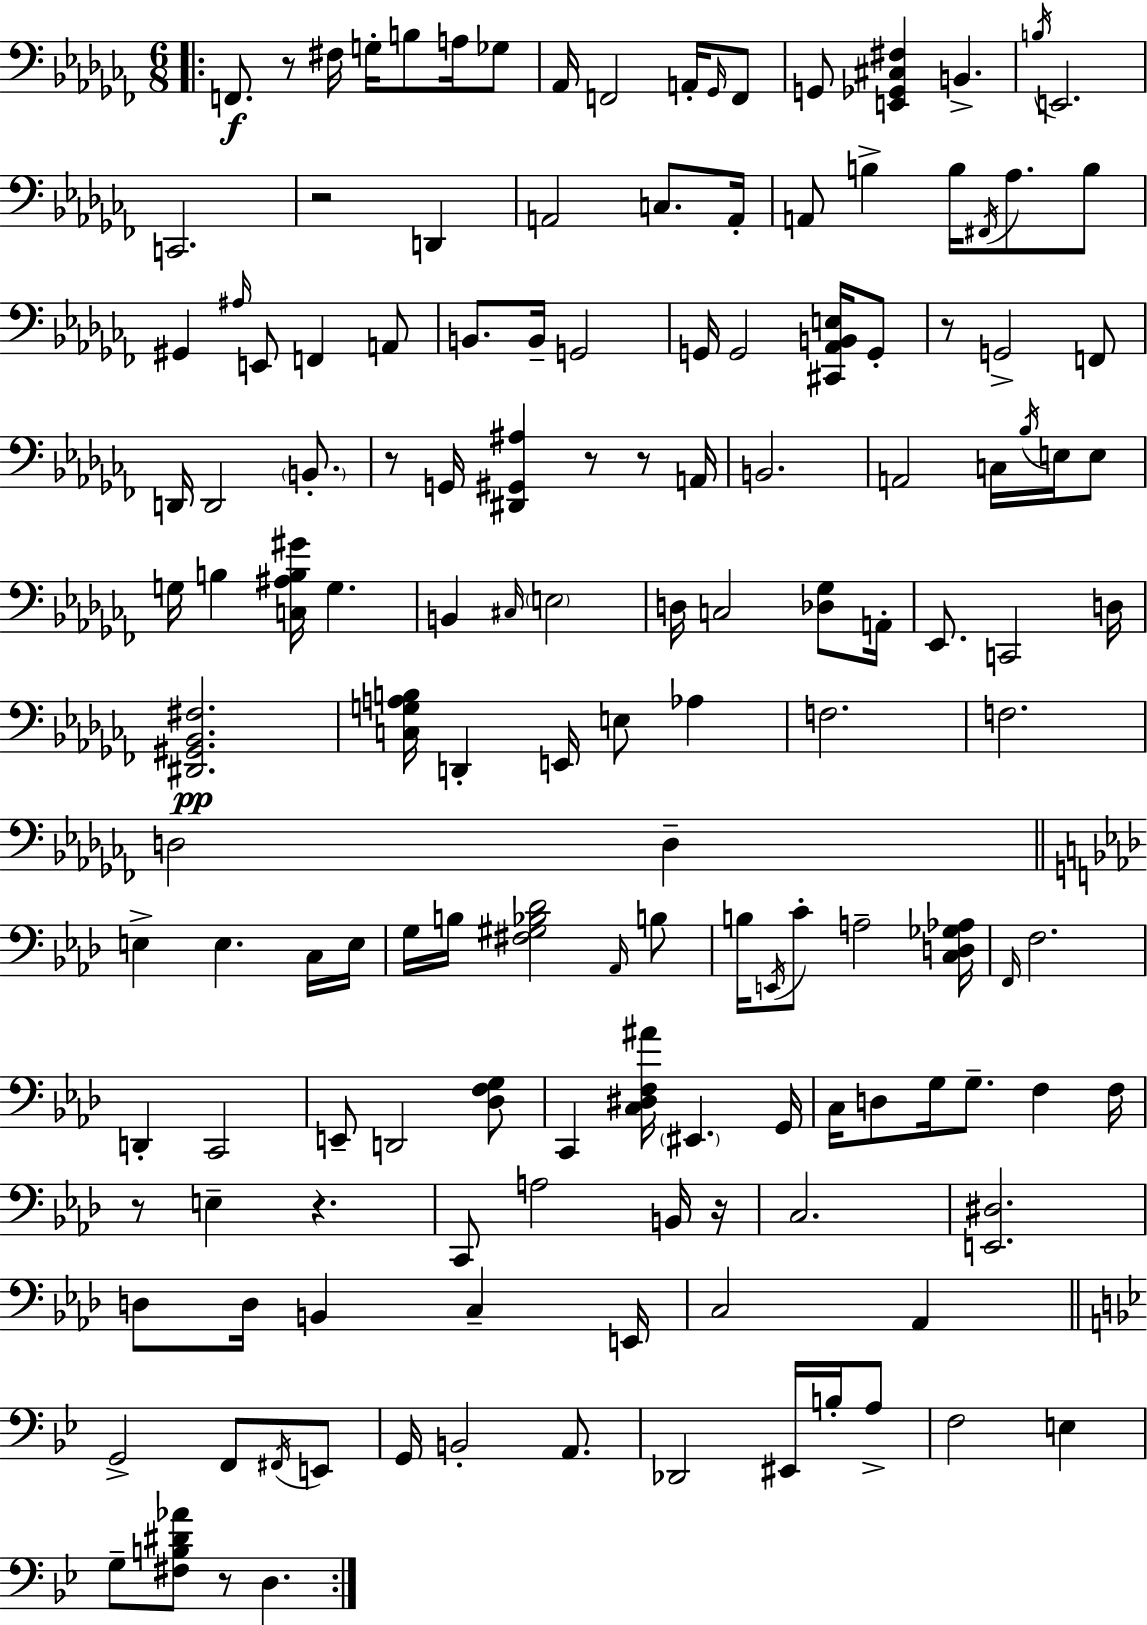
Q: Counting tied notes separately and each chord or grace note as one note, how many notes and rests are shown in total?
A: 147